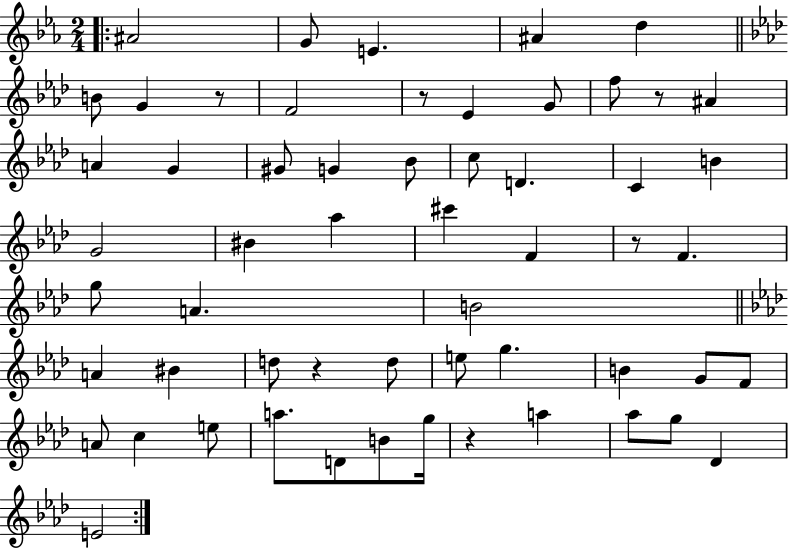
{
  \clef treble
  \numericTimeSignature
  \time 2/4
  \key ees \major
  \repeat volta 2 { \bar ".|:" ais'2 | g'8 e'4. | ais'4 d''4 | \bar "||" \break \key aes \major b'8 g'4 r8 | f'2 | r8 ees'4 g'8 | f''8 r8 ais'4 | \break a'4 g'4 | gis'8 g'4 bes'8 | c''8 d'4. | c'4 b'4 | \break g'2 | bis'4 aes''4 | cis'''4 f'4 | r8 f'4. | \break g''8 a'4. | b'2 | \bar "||" \break \key aes \major a'4 bis'4 | d''8 r4 d''8 | e''8 g''4. | b'4 g'8 f'8 | \break a'8 c''4 e''8 | a''8. d'8 b'8 g''16 | r4 a''4 | aes''8 g''8 des'4 | \break e'2 | }
}